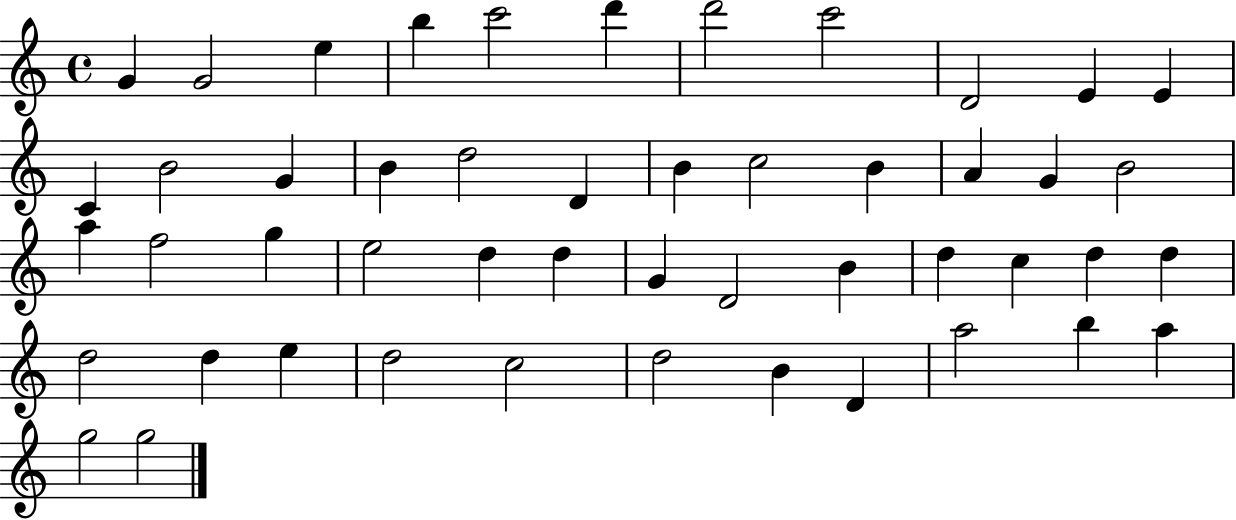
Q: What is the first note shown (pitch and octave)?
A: G4